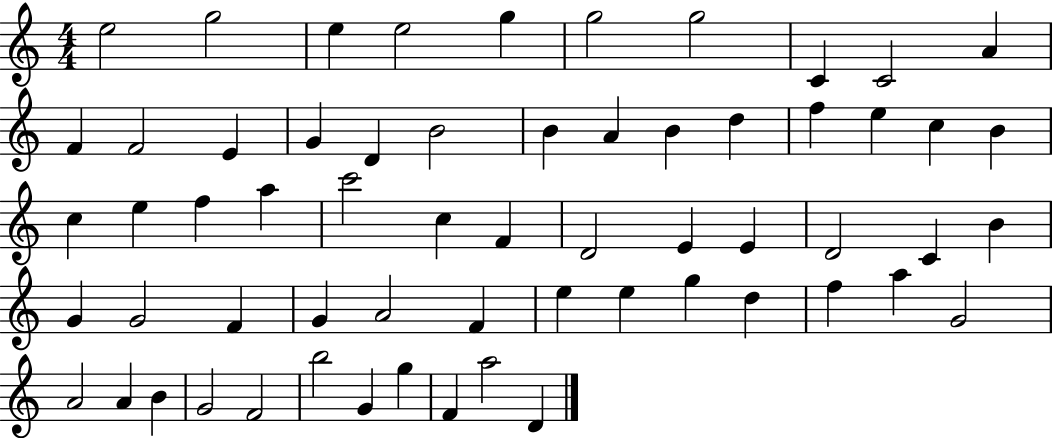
E5/h G5/h E5/q E5/h G5/q G5/h G5/h C4/q C4/h A4/q F4/q F4/h E4/q G4/q D4/q B4/h B4/q A4/q B4/q D5/q F5/q E5/q C5/q B4/q C5/q E5/q F5/q A5/q C6/h C5/q F4/q D4/h E4/q E4/q D4/h C4/q B4/q G4/q G4/h F4/q G4/q A4/h F4/q E5/q E5/q G5/q D5/q F5/q A5/q G4/h A4/h A4/q B4/q G4/h F4/h B5/h G4/q G5/q F4/q A5/h D4/q